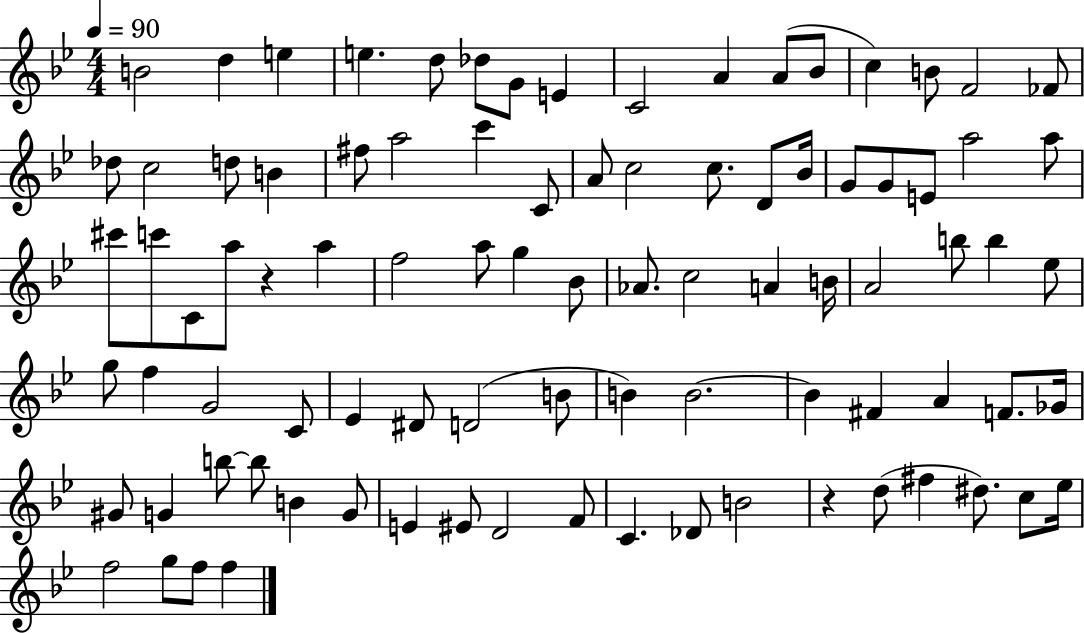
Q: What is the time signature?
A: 4/4